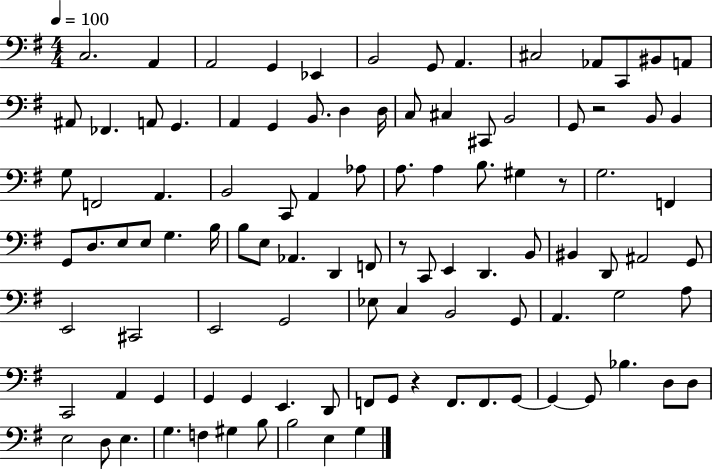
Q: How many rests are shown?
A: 4